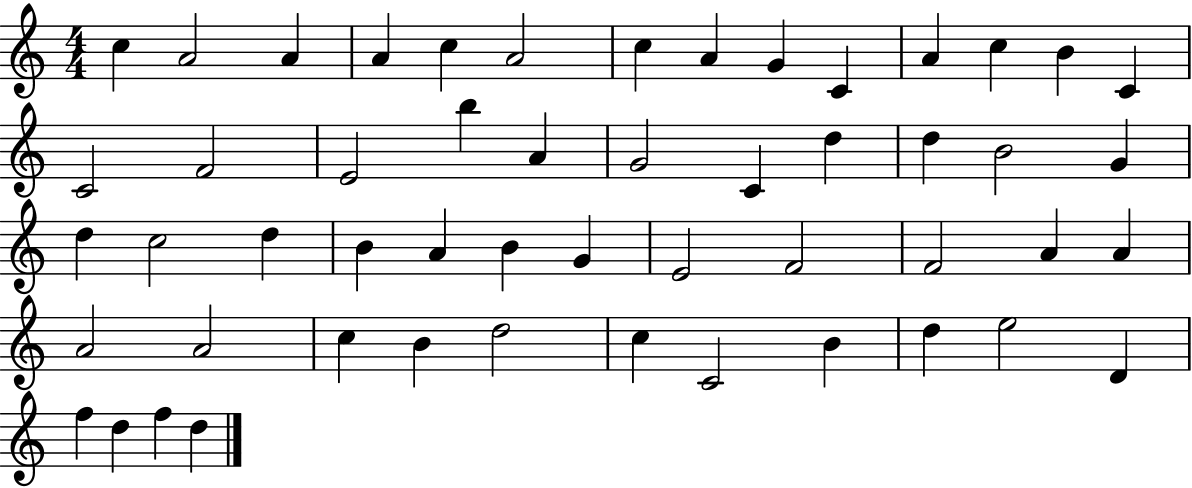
{
  \clef treble
  \numericTimeSignature
  \time 4/4
  \key c \major
  c''4 a'2 a'4 | a'4 c''4 a'2 | c''4 a'4 g'4 c'4 | a'4 c''4 b'4 c'4 | \break c'2 f'2 | e'2 b''4 a'4 | g'2 c'4 d''4 | d''4 b'2 g'4 | \break d''4 c''2 d''4 | b'4 a'4 b'4 g'4 | e'2 f'2 | f'2 a'4 a'4 | \break a'2 a'2 | c''4 b'4 d''2 | c''4 c'2 b'4 | d''4 e''2 d'4 | \break f''4 d''4 f''4 d''4 | \bar "|."
}